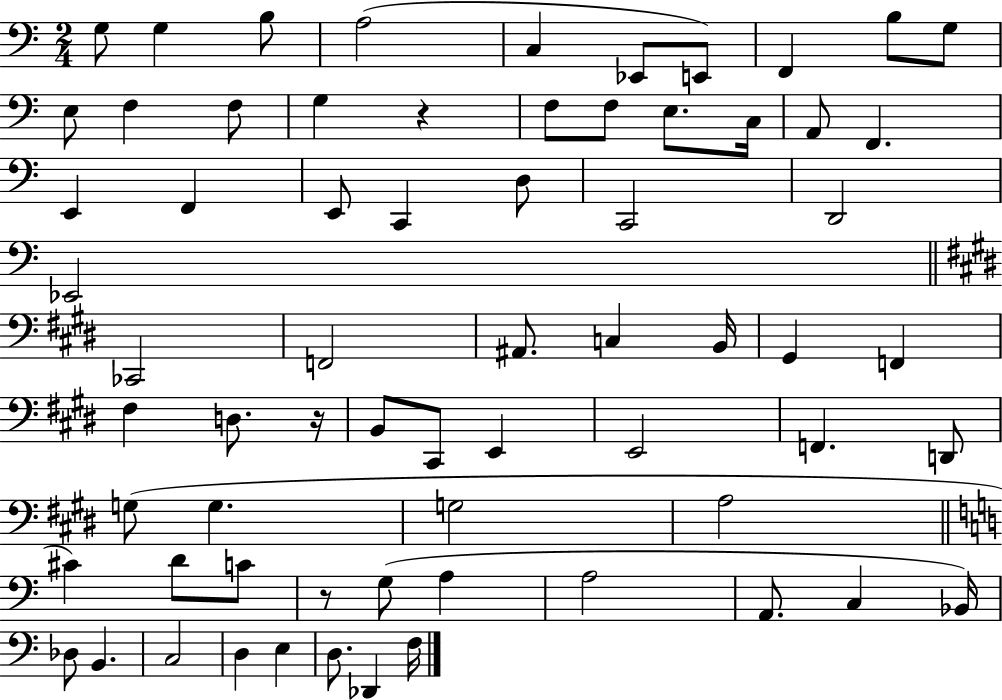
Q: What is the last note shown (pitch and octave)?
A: F3